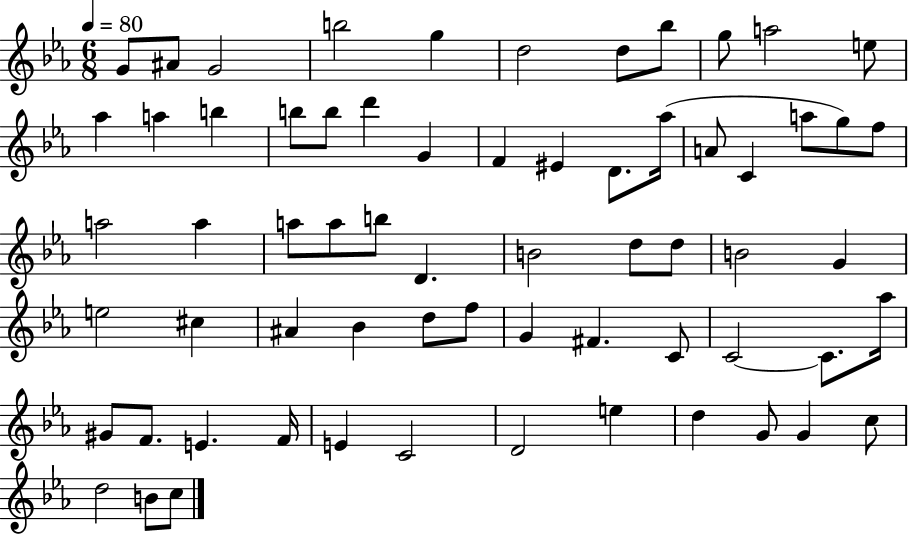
G4/e A#4/e G4/h B5/h G5/q D5/h D5/e Bb5/e G5/e A5/h E5/e Ab5/q A5/q B5/q B5/e B5/e D6/q G4/q F4/q E#4/q D4/e. Ab5/s A4/e C4/q A5/e G5/e F5/e A5/h A5/q A5/e A5/e B5/e D4/q. B4/h D5/e D5/e B4/h G4/q E5/h C#5/q A#4/q Bb4/q D5/e F5/e G4/q F#4/q. C4/e C4/h C4/e. Ab5/s G#4/e F4/e. E4/q. F4/s E4/q C4/h D4/h E5/q D5/q G4/e G4/q C5/e D5/h B4/e C5/e